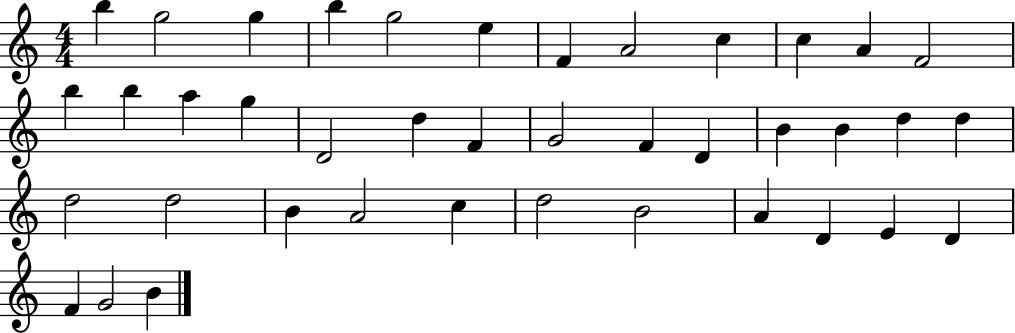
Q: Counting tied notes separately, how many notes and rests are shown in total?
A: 40